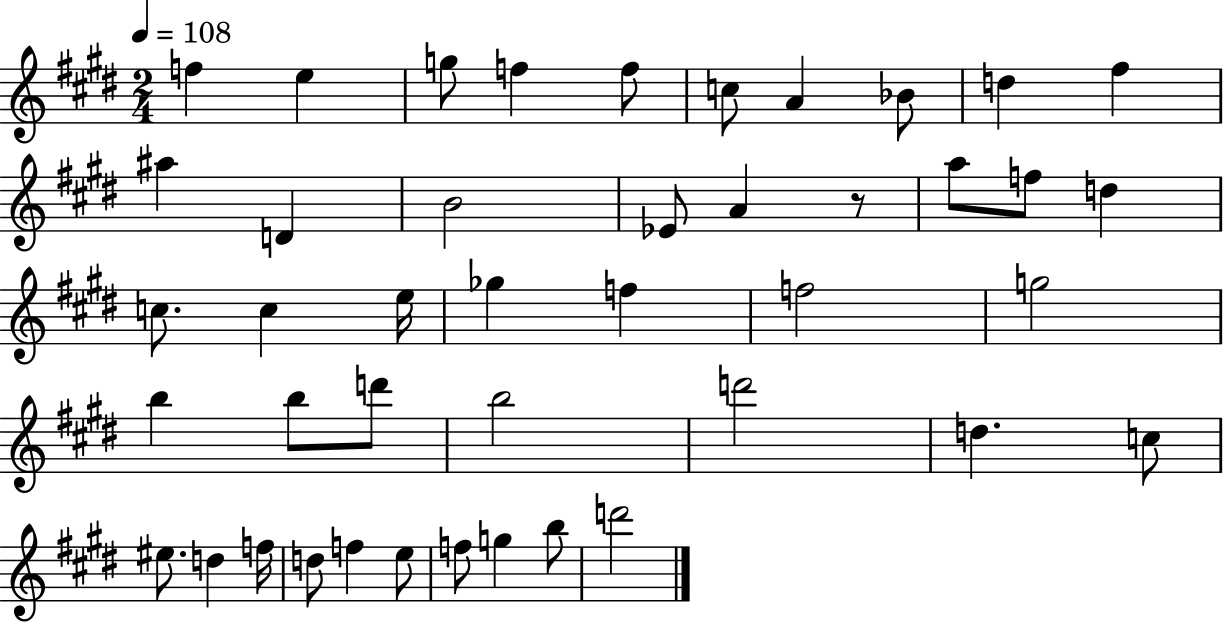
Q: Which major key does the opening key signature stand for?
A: E major